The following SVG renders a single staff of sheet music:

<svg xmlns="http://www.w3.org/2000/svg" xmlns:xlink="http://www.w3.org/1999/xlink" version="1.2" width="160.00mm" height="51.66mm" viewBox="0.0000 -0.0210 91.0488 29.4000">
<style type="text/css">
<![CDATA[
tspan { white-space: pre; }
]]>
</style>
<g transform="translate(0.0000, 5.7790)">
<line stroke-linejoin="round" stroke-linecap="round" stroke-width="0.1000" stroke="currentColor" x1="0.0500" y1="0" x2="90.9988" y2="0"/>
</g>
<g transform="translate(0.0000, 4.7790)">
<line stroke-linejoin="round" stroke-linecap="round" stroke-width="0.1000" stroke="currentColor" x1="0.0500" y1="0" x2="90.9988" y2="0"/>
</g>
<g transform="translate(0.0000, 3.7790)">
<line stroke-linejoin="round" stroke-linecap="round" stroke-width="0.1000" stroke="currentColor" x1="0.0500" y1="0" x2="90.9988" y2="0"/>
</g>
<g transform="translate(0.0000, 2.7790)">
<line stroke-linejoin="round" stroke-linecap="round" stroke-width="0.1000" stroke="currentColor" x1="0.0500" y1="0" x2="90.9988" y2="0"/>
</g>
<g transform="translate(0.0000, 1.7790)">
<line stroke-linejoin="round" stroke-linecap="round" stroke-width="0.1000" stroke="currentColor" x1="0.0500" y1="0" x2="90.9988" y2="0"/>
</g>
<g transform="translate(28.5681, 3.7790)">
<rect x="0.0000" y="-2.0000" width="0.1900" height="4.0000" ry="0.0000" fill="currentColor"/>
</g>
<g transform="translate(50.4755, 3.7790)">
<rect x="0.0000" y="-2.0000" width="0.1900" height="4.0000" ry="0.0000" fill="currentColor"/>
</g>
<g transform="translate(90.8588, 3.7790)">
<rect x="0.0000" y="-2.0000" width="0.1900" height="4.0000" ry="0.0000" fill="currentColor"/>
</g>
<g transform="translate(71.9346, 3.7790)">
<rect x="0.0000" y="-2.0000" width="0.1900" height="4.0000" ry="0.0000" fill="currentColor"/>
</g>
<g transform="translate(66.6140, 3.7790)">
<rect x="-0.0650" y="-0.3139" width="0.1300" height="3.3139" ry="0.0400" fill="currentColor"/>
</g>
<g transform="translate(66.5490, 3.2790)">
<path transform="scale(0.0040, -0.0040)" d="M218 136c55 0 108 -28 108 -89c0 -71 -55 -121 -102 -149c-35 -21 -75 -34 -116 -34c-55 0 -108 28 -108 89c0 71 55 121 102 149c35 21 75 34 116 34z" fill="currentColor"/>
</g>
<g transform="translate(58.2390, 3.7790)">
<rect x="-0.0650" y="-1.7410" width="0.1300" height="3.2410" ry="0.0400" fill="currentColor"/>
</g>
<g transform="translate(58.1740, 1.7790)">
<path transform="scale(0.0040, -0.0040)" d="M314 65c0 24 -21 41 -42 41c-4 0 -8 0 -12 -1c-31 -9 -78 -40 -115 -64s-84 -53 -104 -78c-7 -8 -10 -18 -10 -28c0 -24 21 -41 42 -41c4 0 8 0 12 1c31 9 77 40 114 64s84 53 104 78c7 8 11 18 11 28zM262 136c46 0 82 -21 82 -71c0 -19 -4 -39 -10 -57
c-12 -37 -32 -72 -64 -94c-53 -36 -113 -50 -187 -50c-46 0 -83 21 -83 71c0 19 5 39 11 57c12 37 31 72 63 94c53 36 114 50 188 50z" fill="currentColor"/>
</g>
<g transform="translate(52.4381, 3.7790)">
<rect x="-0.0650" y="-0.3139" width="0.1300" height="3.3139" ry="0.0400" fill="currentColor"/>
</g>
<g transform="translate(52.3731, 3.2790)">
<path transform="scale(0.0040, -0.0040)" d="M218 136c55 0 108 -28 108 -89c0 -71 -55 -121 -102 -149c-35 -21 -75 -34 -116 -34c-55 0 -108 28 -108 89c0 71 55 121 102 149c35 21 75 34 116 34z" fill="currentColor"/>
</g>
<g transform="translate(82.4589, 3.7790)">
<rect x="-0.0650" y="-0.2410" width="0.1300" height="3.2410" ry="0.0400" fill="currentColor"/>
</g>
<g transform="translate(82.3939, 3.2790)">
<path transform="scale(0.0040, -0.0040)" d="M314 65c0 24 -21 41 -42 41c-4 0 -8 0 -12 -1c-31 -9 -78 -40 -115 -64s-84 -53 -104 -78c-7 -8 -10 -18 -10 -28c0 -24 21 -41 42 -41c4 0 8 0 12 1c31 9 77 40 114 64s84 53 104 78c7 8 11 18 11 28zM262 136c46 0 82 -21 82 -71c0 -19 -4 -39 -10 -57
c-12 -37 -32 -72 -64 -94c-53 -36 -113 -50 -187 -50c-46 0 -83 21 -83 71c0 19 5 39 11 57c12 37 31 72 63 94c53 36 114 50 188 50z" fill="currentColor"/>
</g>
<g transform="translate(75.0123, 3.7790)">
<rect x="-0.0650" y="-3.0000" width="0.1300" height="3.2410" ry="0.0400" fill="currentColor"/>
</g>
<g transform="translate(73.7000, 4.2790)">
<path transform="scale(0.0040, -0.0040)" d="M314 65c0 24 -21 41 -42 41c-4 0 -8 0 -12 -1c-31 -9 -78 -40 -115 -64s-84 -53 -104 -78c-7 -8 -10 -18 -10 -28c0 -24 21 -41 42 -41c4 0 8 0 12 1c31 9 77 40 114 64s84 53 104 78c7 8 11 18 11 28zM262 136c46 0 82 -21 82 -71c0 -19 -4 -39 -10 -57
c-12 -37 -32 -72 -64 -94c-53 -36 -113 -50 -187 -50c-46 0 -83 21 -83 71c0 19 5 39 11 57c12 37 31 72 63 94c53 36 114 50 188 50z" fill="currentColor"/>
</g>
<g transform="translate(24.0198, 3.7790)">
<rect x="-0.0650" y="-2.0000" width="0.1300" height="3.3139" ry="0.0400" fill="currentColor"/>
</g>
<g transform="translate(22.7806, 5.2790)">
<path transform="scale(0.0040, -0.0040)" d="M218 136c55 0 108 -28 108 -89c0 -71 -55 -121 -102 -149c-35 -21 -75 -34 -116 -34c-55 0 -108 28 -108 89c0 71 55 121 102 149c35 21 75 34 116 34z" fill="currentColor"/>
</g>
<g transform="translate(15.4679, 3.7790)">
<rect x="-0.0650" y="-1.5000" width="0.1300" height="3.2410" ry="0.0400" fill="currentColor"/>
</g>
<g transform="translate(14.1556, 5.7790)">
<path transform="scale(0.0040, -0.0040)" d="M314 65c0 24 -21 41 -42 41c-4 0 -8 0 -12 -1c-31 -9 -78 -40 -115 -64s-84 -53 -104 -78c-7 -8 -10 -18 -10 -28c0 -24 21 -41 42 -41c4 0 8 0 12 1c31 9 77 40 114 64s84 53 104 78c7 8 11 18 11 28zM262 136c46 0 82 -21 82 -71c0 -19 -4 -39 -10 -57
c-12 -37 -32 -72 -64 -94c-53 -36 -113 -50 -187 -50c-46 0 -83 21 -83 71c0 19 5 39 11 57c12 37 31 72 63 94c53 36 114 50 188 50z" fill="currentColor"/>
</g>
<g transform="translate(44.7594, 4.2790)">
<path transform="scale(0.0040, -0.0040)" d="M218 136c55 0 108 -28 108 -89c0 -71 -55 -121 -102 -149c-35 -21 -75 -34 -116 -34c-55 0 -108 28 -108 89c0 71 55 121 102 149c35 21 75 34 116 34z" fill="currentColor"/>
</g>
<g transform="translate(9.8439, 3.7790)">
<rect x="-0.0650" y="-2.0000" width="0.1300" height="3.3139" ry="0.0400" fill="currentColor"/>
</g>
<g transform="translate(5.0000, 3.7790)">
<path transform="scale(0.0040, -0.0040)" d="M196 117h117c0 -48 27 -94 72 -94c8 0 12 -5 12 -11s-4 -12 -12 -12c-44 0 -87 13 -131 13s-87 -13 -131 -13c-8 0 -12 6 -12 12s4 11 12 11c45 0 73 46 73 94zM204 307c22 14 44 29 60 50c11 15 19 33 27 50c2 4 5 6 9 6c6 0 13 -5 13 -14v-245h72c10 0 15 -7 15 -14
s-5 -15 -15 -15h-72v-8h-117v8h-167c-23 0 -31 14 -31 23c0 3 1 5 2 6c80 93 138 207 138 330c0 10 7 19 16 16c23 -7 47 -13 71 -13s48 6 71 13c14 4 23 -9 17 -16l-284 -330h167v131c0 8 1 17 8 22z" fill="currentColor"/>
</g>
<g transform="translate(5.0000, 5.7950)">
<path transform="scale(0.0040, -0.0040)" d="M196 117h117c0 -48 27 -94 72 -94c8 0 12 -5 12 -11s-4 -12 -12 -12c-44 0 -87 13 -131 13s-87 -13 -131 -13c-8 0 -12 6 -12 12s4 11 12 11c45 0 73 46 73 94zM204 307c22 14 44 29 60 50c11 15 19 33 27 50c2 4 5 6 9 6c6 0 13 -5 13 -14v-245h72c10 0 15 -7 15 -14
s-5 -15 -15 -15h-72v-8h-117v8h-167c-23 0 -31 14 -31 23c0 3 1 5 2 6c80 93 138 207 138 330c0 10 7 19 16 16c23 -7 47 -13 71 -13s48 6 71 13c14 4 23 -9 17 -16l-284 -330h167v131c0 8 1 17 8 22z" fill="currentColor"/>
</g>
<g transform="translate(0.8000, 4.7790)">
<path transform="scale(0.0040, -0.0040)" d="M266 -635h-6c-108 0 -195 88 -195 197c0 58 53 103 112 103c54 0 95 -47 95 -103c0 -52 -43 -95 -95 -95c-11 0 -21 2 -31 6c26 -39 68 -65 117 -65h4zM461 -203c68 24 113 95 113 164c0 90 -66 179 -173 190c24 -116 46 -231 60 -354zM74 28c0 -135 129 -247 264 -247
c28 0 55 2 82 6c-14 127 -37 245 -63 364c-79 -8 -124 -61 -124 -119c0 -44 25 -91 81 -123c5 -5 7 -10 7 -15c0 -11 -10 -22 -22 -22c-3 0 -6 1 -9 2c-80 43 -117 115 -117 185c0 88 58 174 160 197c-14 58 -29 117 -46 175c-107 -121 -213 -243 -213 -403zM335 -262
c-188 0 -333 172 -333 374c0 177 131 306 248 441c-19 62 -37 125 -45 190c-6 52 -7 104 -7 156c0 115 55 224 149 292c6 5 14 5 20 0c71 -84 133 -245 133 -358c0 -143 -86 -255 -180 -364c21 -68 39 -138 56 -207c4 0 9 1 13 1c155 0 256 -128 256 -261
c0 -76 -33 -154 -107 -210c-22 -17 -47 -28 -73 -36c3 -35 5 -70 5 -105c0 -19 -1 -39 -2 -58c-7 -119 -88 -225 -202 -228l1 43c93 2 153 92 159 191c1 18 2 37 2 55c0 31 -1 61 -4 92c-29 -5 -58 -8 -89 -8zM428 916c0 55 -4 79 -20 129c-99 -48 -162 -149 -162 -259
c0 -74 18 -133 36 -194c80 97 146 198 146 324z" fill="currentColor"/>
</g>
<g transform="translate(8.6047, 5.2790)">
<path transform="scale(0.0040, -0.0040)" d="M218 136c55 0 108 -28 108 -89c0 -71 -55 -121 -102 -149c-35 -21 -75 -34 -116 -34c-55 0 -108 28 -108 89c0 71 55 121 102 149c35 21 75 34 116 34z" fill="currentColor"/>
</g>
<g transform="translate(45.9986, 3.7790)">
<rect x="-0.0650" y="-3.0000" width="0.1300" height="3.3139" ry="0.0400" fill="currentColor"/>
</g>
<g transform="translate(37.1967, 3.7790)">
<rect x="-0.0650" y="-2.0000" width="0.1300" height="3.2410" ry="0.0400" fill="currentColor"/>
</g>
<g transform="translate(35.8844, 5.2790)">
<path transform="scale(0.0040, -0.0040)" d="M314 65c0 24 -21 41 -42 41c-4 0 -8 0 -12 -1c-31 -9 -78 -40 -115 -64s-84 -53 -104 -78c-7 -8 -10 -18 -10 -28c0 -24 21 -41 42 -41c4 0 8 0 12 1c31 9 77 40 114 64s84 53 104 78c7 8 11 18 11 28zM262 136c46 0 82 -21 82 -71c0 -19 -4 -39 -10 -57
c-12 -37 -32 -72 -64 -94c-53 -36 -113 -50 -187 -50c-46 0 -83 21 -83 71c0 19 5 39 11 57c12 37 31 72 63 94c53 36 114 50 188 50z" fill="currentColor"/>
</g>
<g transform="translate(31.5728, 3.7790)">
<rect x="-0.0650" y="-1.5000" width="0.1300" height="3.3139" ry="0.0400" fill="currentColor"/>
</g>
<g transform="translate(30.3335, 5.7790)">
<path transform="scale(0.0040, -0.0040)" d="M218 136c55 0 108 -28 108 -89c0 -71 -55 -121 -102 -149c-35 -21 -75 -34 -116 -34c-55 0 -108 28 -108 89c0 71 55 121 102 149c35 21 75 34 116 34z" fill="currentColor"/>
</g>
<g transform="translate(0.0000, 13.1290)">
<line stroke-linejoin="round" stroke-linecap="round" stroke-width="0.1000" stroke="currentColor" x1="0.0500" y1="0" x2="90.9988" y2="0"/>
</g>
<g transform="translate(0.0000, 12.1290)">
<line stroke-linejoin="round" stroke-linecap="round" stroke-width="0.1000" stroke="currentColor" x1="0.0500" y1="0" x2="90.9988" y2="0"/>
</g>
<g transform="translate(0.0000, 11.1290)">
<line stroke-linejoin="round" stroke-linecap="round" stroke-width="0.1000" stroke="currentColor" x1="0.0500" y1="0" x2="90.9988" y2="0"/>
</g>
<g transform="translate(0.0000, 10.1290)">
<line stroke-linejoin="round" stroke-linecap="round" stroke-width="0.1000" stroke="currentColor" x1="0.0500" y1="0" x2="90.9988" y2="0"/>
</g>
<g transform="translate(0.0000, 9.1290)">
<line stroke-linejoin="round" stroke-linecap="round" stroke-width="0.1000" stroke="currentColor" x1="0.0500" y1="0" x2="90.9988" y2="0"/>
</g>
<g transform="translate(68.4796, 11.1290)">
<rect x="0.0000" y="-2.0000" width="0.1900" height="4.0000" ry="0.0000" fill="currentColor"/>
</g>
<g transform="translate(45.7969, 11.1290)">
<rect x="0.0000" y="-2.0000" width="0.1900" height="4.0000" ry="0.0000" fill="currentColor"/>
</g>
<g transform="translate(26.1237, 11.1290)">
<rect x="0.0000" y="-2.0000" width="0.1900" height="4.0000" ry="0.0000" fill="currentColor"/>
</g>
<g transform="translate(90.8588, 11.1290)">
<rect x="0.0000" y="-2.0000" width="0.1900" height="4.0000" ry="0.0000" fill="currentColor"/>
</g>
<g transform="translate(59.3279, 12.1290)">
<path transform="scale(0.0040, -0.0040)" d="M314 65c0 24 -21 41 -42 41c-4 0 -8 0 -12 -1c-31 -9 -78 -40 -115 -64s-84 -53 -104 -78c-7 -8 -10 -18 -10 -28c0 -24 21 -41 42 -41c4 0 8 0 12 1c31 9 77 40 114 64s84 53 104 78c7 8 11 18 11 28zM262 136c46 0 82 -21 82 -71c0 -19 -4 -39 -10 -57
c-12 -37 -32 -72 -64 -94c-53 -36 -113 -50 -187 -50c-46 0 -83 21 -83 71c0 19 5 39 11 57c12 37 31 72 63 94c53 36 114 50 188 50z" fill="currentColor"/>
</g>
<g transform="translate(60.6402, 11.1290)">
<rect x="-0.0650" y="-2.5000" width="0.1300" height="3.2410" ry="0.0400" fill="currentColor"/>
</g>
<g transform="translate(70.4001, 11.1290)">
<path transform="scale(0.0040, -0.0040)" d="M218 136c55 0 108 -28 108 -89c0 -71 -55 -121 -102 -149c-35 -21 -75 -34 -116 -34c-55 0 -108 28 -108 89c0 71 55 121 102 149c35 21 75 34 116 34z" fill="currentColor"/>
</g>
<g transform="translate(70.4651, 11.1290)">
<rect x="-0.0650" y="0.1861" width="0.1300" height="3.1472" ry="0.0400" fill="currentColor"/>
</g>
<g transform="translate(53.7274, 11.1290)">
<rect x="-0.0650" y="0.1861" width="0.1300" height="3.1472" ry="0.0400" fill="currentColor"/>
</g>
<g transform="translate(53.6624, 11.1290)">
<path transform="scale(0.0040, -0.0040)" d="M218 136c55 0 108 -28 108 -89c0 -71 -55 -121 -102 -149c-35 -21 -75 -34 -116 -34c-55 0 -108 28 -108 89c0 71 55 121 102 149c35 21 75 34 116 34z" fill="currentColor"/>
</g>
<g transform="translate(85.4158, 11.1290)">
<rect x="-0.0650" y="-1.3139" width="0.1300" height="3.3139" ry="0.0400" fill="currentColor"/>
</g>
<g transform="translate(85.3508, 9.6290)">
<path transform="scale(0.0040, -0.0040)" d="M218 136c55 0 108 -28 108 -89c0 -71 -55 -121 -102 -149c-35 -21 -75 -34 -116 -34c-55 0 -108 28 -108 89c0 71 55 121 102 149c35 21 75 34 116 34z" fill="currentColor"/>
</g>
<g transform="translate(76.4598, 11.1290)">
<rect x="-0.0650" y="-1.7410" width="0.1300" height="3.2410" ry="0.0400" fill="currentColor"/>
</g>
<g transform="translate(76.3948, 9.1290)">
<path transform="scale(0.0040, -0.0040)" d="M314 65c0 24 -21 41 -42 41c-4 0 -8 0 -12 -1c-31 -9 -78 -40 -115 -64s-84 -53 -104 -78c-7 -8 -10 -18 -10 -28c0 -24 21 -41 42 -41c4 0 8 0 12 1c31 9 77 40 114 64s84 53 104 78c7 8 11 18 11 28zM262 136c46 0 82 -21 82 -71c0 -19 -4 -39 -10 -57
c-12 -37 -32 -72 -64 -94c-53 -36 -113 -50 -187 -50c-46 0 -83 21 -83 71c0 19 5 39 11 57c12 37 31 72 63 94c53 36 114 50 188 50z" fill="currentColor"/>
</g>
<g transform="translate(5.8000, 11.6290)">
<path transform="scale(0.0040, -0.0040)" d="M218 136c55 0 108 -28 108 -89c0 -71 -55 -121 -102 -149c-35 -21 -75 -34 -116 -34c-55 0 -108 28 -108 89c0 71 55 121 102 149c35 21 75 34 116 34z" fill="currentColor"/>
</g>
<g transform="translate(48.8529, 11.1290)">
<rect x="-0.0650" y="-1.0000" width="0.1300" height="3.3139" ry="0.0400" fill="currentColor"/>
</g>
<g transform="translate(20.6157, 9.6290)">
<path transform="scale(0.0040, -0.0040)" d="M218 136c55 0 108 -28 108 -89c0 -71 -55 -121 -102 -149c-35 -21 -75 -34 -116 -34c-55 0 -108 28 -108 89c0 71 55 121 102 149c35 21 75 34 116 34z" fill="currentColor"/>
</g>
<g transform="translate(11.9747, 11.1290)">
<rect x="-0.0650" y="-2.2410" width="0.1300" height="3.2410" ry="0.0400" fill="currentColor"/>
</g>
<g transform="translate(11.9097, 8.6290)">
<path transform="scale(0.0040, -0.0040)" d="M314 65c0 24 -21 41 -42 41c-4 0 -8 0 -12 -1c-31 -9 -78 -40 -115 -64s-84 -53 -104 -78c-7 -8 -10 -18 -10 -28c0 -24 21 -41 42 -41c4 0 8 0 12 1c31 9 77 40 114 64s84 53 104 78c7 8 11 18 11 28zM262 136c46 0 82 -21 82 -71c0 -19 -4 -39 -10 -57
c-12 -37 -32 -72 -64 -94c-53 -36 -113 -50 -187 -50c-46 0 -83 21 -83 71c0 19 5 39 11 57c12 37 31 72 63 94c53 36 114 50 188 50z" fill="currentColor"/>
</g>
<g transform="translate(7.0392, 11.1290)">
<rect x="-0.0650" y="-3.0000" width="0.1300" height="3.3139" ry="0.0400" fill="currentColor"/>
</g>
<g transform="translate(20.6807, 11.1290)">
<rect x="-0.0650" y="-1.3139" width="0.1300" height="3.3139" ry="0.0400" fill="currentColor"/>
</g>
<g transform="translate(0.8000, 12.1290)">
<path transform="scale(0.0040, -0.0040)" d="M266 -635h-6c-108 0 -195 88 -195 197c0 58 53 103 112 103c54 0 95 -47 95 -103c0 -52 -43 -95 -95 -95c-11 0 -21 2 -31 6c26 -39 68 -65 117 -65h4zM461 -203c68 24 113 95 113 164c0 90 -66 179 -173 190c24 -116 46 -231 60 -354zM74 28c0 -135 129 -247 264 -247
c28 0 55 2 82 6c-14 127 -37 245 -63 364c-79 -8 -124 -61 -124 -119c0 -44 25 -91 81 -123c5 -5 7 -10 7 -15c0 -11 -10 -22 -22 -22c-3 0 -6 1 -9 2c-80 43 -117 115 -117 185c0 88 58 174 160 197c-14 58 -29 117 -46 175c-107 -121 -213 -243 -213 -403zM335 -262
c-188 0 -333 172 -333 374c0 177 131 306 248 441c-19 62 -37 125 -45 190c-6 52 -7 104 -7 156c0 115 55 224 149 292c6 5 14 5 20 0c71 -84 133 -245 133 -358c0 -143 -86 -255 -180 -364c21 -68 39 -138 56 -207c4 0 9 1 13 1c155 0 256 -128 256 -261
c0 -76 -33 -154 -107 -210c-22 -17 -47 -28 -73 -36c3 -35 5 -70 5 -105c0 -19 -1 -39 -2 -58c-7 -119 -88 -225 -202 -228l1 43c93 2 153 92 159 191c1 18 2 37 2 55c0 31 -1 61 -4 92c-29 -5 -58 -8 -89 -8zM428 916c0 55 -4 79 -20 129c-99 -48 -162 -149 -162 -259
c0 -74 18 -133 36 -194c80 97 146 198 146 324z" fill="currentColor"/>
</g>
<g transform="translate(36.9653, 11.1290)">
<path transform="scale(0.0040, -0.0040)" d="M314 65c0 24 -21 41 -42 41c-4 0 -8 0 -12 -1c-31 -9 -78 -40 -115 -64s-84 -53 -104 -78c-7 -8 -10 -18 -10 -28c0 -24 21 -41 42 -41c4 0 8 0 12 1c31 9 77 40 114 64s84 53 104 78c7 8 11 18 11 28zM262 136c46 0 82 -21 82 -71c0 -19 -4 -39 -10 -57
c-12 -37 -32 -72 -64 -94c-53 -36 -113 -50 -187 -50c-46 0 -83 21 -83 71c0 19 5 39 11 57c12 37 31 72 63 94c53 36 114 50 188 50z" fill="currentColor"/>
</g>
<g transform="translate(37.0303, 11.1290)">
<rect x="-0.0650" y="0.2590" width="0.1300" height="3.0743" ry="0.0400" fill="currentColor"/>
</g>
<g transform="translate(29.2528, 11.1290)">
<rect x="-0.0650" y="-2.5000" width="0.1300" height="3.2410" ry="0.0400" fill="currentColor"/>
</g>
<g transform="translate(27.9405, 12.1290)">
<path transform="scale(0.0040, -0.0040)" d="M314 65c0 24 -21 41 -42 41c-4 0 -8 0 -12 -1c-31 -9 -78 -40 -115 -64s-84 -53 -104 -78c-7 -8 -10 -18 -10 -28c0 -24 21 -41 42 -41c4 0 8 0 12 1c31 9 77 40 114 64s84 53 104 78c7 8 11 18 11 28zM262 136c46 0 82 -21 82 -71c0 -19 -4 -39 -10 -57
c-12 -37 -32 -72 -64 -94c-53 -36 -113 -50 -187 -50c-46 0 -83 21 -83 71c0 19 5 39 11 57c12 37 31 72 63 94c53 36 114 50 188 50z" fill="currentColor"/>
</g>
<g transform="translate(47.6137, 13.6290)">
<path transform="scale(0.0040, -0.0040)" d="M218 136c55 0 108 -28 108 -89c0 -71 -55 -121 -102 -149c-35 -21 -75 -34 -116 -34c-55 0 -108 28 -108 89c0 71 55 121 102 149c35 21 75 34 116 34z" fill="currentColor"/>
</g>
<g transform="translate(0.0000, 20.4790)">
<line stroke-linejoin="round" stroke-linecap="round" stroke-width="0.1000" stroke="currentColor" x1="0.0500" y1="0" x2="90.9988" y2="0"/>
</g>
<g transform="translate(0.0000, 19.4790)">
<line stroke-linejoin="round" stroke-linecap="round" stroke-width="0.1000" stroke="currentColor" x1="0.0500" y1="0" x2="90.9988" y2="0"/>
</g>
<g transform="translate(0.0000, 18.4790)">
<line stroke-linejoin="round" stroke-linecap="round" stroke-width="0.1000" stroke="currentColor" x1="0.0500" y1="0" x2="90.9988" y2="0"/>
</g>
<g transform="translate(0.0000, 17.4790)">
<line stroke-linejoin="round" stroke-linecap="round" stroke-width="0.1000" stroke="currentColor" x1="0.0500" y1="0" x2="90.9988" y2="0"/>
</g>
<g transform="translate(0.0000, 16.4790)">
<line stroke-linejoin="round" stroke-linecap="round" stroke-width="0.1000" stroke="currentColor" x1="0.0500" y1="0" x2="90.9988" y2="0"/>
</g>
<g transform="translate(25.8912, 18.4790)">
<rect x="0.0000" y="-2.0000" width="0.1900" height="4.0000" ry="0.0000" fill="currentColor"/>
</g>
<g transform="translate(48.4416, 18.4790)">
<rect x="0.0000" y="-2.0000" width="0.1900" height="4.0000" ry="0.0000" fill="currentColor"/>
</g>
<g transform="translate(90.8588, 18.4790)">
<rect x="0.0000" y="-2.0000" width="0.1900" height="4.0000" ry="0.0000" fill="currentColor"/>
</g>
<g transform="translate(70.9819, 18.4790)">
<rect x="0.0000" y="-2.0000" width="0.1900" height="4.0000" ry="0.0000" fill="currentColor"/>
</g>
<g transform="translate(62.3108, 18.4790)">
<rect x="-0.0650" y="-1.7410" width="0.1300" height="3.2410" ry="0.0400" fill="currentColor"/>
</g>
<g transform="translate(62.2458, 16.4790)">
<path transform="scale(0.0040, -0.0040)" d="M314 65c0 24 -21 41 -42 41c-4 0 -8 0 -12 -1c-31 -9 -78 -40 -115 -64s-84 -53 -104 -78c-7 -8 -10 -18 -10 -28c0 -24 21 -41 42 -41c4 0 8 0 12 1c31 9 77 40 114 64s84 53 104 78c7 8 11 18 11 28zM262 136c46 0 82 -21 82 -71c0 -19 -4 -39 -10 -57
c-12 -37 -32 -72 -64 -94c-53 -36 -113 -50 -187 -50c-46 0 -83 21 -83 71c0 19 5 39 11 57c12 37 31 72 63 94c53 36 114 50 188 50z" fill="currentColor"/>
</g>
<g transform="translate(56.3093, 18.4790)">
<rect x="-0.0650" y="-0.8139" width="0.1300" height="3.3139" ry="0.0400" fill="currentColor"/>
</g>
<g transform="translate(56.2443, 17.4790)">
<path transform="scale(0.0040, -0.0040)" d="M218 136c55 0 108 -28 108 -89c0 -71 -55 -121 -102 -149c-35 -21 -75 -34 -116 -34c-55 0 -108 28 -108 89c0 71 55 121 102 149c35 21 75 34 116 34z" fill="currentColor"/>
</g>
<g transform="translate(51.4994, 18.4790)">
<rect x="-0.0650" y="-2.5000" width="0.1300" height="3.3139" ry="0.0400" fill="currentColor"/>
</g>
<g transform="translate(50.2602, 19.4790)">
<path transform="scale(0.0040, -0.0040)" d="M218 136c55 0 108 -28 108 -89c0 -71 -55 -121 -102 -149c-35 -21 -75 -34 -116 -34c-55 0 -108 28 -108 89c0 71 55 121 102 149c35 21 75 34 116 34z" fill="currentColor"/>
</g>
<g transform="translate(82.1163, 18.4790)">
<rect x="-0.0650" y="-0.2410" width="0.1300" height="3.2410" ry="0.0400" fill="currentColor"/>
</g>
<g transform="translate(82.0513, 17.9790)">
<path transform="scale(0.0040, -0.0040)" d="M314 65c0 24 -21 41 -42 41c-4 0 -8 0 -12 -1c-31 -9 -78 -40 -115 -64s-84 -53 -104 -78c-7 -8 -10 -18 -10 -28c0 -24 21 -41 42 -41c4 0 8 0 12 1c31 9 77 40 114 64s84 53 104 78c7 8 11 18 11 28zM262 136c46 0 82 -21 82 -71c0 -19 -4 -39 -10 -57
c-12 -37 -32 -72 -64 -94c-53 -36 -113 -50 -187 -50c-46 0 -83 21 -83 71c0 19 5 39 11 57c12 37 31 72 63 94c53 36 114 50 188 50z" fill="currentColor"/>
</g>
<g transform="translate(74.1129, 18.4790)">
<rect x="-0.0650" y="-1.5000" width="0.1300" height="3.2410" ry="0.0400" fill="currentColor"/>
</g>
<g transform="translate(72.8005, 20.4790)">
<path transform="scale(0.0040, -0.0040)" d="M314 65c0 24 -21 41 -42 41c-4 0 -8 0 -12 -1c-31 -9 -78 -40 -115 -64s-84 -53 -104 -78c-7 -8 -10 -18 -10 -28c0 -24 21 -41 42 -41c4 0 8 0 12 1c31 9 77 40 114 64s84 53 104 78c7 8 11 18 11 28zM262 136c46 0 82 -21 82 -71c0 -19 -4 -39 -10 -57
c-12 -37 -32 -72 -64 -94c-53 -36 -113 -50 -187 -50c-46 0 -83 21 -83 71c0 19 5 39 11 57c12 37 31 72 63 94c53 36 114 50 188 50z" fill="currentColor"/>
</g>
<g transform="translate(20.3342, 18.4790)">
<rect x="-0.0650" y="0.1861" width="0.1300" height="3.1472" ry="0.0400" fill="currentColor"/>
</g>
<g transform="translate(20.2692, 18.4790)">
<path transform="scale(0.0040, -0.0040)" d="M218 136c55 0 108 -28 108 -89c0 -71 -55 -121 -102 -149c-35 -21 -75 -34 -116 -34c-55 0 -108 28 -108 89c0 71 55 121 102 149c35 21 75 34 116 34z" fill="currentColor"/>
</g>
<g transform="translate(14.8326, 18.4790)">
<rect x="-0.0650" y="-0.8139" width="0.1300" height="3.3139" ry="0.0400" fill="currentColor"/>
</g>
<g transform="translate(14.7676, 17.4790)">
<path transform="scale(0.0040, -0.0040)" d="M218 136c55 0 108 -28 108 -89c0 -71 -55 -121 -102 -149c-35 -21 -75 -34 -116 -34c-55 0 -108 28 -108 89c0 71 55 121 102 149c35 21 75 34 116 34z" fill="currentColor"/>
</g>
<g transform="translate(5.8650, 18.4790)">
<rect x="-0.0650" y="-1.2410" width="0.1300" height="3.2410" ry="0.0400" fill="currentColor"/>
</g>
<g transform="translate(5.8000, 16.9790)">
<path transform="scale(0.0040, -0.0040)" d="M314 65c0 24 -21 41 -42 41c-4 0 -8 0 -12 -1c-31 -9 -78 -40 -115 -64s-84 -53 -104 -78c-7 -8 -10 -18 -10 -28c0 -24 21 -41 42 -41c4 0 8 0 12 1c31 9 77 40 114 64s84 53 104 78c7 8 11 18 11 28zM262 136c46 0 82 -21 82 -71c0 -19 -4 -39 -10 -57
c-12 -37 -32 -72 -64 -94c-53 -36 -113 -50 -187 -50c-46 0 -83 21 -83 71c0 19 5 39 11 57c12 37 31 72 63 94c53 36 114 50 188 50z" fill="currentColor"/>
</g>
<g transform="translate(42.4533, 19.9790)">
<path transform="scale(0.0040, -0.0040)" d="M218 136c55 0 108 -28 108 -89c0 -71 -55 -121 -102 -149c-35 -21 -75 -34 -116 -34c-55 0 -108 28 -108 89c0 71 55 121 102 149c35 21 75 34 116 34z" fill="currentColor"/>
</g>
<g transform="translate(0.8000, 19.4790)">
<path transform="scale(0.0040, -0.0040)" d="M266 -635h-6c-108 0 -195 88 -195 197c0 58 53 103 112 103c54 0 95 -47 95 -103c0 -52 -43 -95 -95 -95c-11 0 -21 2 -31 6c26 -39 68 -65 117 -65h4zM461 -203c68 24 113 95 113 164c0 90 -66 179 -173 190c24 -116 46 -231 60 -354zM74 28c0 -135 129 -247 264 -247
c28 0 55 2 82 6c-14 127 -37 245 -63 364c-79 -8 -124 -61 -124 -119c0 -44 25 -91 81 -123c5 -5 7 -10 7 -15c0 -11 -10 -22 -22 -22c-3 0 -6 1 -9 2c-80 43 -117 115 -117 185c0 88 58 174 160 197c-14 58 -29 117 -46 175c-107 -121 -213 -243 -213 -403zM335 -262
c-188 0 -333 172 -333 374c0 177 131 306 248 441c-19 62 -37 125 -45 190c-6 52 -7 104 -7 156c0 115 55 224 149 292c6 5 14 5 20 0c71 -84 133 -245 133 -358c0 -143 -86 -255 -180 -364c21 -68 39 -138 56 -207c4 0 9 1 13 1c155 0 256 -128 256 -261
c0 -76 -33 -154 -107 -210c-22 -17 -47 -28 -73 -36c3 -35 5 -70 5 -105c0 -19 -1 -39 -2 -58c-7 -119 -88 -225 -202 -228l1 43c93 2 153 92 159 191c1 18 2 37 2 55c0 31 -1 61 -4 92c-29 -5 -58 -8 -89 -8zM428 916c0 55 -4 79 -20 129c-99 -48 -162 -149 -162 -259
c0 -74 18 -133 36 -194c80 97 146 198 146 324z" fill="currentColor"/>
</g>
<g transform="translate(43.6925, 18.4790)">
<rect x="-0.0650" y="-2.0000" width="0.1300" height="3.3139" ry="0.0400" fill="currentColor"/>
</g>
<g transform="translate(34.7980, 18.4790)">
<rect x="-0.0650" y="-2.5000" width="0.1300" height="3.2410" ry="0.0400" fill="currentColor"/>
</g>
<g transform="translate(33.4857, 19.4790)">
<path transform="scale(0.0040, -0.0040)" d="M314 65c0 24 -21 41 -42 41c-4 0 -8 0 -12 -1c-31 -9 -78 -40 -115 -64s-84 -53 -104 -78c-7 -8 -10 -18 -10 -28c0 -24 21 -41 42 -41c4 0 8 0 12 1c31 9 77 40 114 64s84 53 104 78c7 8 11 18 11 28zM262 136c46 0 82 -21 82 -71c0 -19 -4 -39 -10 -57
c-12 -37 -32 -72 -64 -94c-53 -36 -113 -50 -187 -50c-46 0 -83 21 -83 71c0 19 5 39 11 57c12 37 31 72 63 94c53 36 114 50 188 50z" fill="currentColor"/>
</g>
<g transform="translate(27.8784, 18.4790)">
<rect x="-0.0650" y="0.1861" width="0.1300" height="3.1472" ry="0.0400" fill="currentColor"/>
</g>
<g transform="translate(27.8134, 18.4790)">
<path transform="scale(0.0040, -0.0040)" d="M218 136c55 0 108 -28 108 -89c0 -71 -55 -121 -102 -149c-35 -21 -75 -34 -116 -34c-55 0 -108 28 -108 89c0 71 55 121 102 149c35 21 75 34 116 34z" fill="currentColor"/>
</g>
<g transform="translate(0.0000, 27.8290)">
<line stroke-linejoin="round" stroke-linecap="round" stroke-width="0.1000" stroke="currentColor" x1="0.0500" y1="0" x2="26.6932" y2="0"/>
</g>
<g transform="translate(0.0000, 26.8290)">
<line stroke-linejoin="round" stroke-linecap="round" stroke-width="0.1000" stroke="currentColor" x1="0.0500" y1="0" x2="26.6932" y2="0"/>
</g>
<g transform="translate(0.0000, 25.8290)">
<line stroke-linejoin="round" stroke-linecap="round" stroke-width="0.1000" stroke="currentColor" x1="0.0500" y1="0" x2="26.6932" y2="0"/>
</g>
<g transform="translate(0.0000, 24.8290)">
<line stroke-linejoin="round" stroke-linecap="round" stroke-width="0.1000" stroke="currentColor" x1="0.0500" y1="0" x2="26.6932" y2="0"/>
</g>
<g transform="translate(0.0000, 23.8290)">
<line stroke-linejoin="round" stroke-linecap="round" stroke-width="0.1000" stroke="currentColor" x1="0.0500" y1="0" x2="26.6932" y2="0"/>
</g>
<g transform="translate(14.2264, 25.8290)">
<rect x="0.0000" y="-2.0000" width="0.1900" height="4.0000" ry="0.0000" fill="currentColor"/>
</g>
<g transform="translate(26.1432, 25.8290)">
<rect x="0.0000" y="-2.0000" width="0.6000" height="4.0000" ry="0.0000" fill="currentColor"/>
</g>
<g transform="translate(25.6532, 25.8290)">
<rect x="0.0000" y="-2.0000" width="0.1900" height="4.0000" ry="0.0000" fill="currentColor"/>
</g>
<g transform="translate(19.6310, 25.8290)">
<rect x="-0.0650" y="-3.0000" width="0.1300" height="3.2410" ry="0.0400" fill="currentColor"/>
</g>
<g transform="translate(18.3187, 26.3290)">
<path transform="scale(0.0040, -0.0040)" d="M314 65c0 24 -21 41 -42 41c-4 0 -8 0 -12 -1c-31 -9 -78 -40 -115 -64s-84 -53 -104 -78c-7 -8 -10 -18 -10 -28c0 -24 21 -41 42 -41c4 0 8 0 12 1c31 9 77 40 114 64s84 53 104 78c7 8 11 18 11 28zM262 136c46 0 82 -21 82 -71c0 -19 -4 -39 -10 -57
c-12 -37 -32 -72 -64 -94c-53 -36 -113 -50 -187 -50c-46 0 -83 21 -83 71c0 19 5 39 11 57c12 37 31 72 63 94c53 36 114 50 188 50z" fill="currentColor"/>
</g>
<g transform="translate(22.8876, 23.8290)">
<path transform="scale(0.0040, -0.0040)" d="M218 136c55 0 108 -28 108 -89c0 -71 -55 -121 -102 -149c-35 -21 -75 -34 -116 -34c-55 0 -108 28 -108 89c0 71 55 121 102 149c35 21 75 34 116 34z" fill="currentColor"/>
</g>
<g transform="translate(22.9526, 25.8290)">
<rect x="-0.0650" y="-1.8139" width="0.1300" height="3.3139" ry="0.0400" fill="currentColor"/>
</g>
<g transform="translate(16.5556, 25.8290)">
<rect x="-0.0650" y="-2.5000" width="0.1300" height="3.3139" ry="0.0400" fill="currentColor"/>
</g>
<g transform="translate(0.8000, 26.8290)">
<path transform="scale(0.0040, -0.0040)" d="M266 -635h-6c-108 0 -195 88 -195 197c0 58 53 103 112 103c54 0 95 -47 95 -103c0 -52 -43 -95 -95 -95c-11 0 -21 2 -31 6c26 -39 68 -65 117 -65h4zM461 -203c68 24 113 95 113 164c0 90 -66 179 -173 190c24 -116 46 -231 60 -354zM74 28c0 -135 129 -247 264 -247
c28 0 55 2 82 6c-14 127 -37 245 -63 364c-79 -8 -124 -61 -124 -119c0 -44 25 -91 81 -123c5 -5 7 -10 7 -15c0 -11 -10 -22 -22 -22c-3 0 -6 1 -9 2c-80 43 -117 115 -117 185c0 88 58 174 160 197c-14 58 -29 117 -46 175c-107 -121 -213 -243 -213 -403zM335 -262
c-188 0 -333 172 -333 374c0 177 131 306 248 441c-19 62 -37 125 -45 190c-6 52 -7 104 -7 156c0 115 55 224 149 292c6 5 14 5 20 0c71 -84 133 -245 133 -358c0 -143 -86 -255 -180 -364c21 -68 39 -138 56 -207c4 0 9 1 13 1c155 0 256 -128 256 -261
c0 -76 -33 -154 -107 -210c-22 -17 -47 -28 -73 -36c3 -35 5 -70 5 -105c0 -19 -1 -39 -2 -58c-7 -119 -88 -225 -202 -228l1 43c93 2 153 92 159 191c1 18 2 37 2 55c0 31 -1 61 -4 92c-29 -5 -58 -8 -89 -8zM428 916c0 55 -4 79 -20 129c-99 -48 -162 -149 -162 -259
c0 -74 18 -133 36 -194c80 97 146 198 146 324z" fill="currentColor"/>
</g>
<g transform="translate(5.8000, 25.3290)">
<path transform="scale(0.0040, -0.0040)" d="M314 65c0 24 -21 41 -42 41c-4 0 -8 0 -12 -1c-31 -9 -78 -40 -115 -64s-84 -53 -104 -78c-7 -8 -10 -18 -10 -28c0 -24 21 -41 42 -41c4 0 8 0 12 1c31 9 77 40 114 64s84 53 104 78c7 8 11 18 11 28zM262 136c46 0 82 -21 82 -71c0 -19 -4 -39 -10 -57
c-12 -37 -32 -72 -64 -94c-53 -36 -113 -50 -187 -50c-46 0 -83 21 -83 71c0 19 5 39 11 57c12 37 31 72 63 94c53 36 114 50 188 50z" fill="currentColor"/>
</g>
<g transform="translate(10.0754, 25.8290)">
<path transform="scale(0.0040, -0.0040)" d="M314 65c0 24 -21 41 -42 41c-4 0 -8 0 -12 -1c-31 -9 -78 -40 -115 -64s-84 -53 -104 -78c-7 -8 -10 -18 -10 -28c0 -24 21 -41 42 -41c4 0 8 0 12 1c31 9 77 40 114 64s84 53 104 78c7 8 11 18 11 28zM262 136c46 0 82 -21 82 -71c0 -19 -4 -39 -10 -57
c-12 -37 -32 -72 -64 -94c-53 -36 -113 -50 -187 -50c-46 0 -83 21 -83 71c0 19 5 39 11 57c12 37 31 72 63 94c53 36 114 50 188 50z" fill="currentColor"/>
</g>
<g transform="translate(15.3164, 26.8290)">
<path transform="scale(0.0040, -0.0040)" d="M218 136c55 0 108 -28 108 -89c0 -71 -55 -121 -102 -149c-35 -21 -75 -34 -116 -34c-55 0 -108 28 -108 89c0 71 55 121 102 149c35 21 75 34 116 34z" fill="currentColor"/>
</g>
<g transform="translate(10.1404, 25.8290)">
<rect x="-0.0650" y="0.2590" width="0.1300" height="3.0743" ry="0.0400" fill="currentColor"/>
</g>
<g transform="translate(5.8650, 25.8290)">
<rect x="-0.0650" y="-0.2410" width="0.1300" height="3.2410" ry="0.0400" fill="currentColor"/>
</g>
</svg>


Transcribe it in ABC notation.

X:1
T:
M:4/4
L:1/8
K:C
F2 E4 F2 | E2 F4 A2 | c2 f4 c2 | A4 c4 |
A2 g4 e2 | G4 B4 | D2 B2 G4 | B2 f4 e2 |
e4 d2 B2 | B2 G4 F2 | G2 d2 f4 | E4 c4 |
c4 B4 | G2 A4 f2 |]